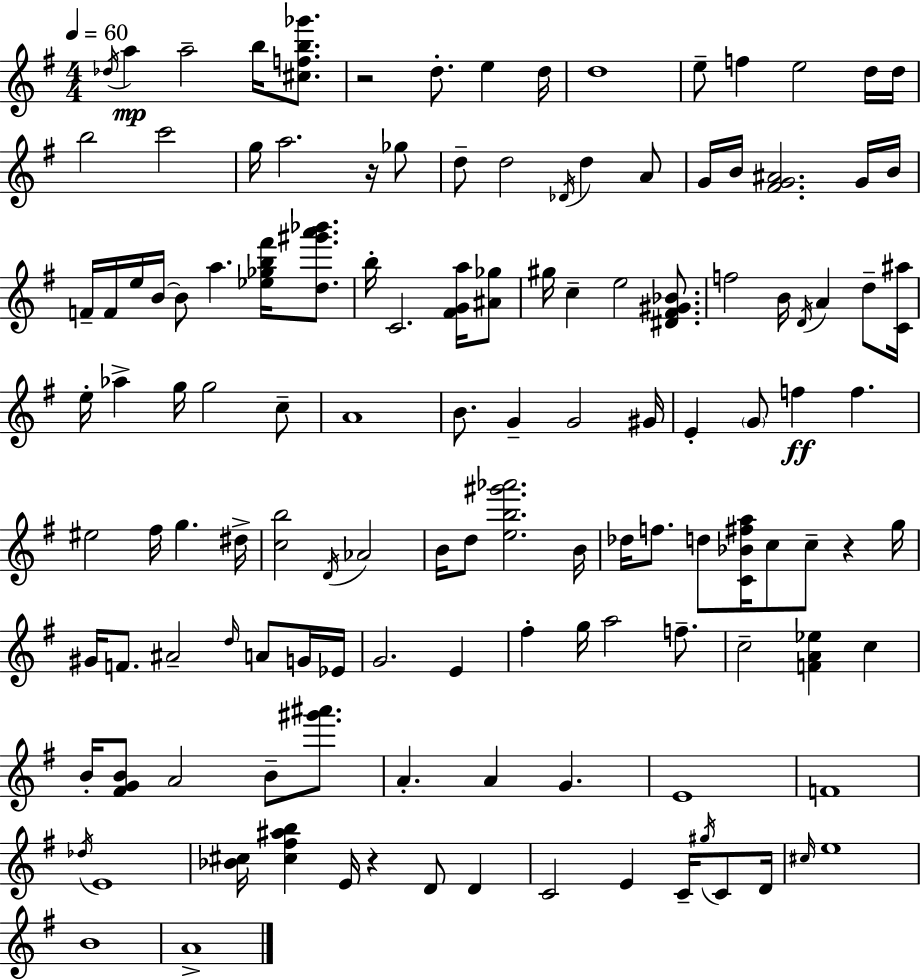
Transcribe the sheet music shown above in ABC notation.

X:1
T:
M:4/4
L:1/8
Q:1/4=60
K:G
{/_d/2} !mp!a2 !tenuto!a4 b/2 [^c=fb_g']3/2 | z4 .d3/2 e2 d/2 | d8 | !tenuto!e =f2 e4 d/2 d/2 |
b4 c'4 | g/2 a6 z/2 _g | !tenuto!d d4 {/_D/2} =d2 A | G/2 B/2 [FG^A]6 G/2 B/2 |
!tenuto!=F/2 =F/2 e/2 B/2- B a3 [_e_gb^f']/2 [d^g'a'_b']3/2 | .b/2 C6 [FGa]/2 [^A_g] | ^g/2 !tenuto!c2 e4 [^DF^G_B]3/2 | =f4 B/2 {/D/2} A2 !tenuto!d [C^a]/2 |
.e/2 !accent!_a2 g/2 g4 !tenuto!c | A8 | B3/2 !tenuto!G2 G4 ^G/2 | .E2 G !ff!=f2 =f3 |
^e4 f/2 g3 !accent!^d/2 | [cb]4 {/D/2} _A4 | B/2 d [eb^g'_a']6 B/2 | _d/2 =f3/2 =d [C_B^fa]/2 c !tenuto!c z2 g/2 |
^G/2 =F3/2 !tenuto!^A4 {d/2} =A =G/2 _E/2 | G6 E2 | .f2 g/2 a4 !tenuto!=f3/2 | !tenuto!c4 [=FA_e]2 c2 |
.B/2 [FGB] A4 !tenuto!B [^g'^a']3/2 | .A3 A2 G3 | E8 | =F8 |
{/_d/2} E8 | [_B^c]/2 [^cf^a=b]2 E/2 z2 D D2 | C4 E2 !tenuto!C/2 {/^g/2} C D/2 | {^c/2} e8 |
B8 | !accent!A8 |]